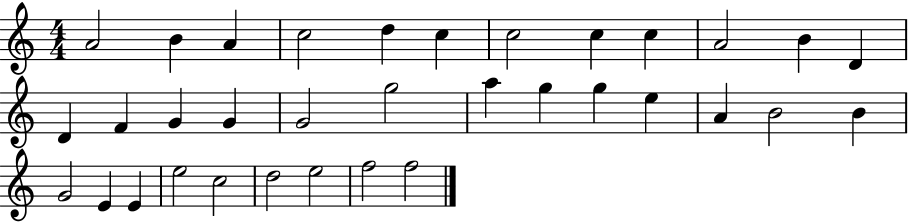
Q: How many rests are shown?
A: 0